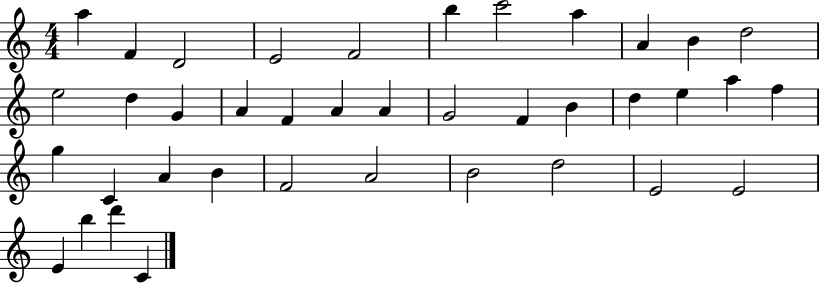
A5/q F4/q D4/h E4/h F4/h B5/q C6/h A5/q A4/q B4/q D5/h E5/h D5/q G4/q A4/q F4/q A4/q A4/q G4/h F4/q B4/q D5/q E5/q A5/q F5/q G5/q C4/q A4/q B4/q F4/h A4/h B4/h D5/h E4/h E4/h E4/q B5/q D6/q C4/q